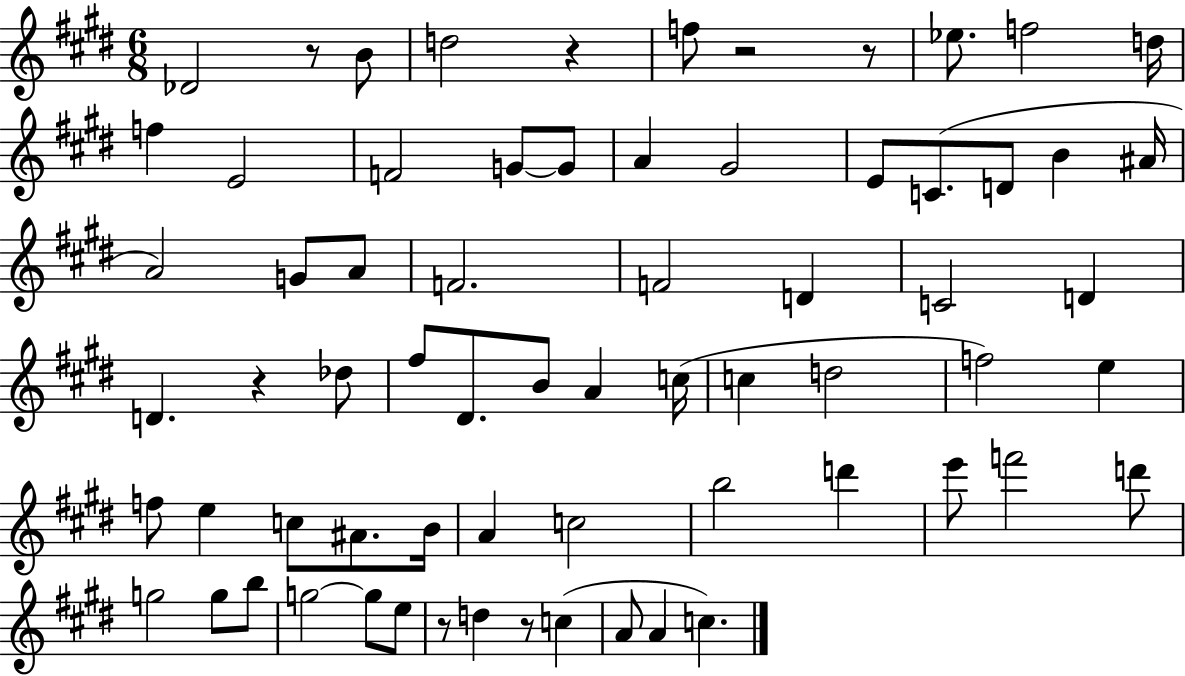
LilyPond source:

{
  \clef treble
  \numericTimeSignature
  \time 6/8
  \key e \major
  des'2 r8 b'8 | d''2 r4 | f''8 r2 r8 | ees''8. f''2 d''16 | \break f''4 e'2 | f'2 g'8~ g'8 | a'4 gis'2 | e'8 c'8.( d'8 b'4 ais'16 | \break a'2) g'8 a'8 | f'2. | f'2 d'4 | c'2 d'4 | \break d'4. r4 des''8 | fis''8 dis'8. b'8 a'4 c''16( | c''4 d''2 | f''2) e''4 | \break f''8 e''4 c''8 ais'8. b'16 | a'4 c''2 | b''2 d'''4 | e'''8 f'''2 d'''8 | \break g''2 g''8 b''8 | g''2~ g''8 e''8 | r8 d''4 r8 c''4( | a'8 a'4 c''4.) | \break \bar "|."
}